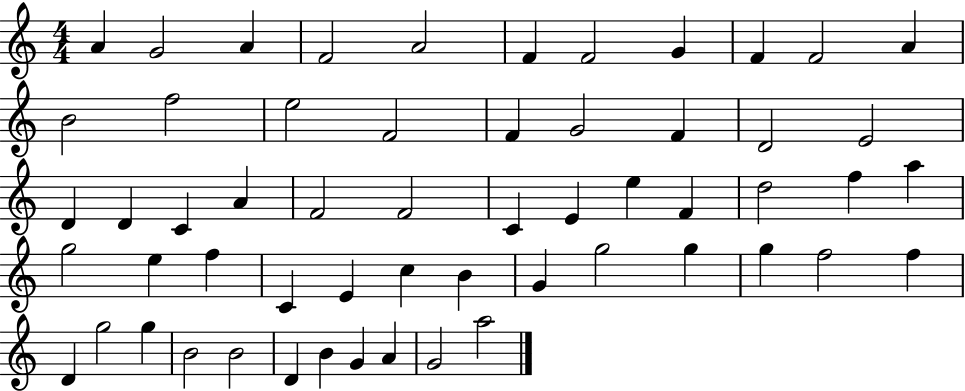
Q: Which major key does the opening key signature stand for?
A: C major